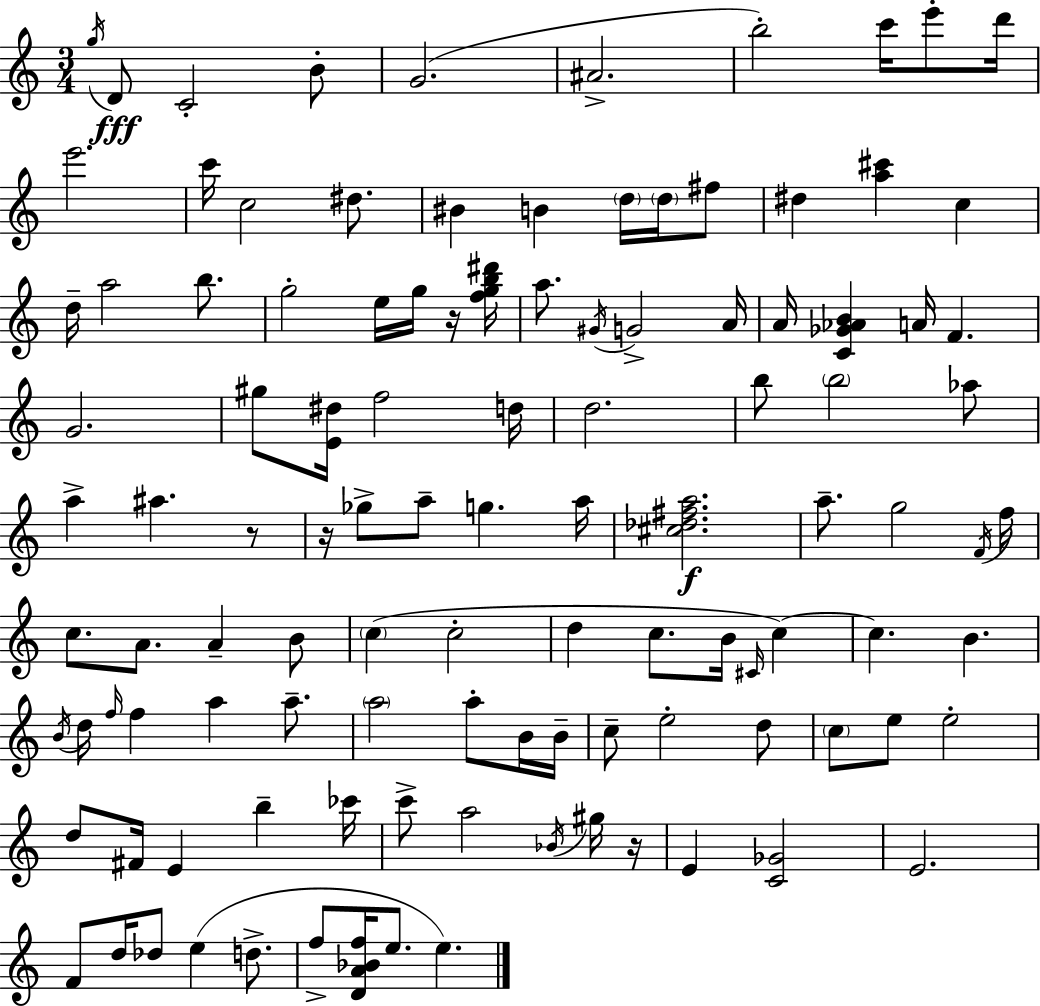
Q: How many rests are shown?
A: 4